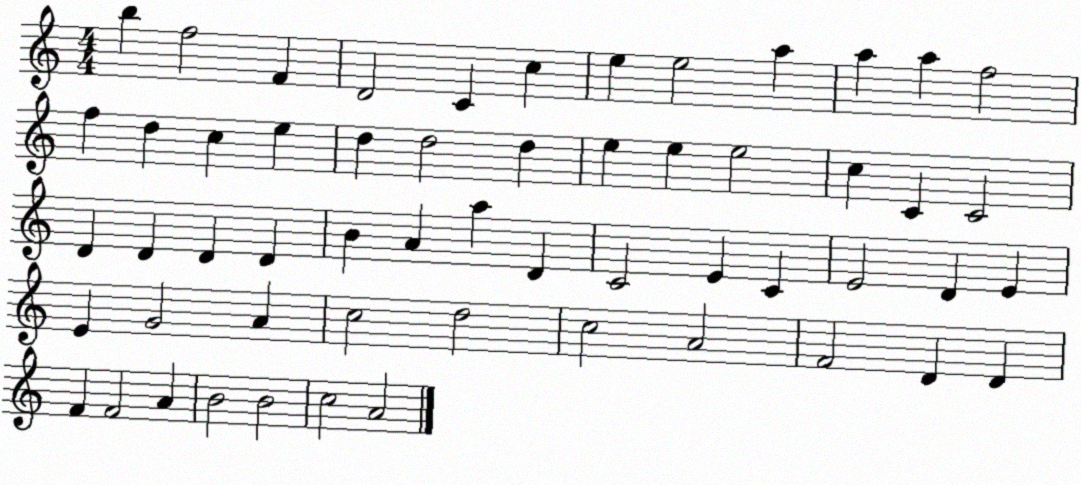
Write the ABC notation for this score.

X:1
T:
M:4/4
L:1/8
K:C
b2 f4 F2 | D4 C2 c2 | e2 e4 a2 | a2 a2 f4 |
f2 d2 c2 e2 | d2 d4 d2 | e2 e2 e4 | c2 C2 C4 |
D2 D2 D2 D2 | B2 A2 a2 D2 | C4 E2 C2 | E4 D2 E2 |
E2 G4 A2 | c4 d4 | c4 A4 | F4 D2 D2 |
F2 F4 A2 | B4 B4 | c4 A4 |]